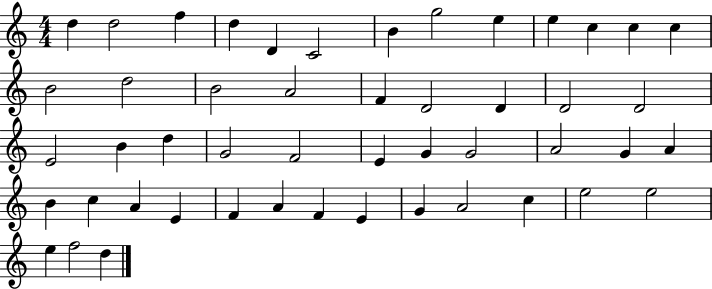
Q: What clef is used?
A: treble